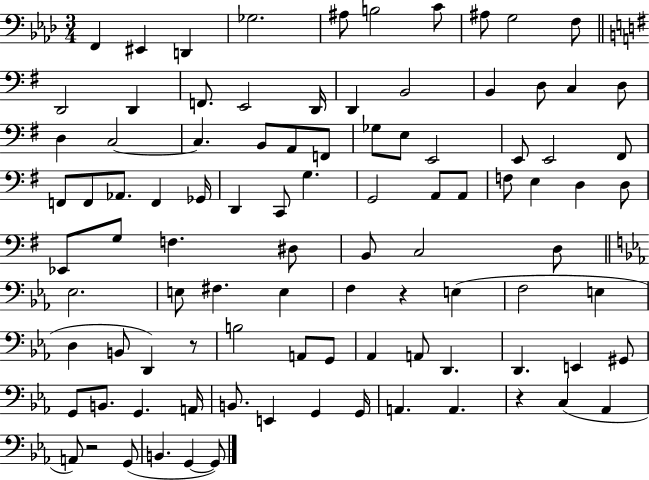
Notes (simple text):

F2/q E#2/q D2/q Gb3/h. A#3/e B3/h C4/e A#3/e G3/h F3/e D2/h D2/q F2/e. E2/h D2/s D2/q B2/h B2/q D3/e C3/q D3/e D3/q C3/h C3/q. B2/e A2/e F2/e Gb3/e E3/e E2/h E2/e E2/h F#2/e F2/e F2/e Ab2/e. F2/q Gb2/s D2/q C2/e G3/q. G2/h A2/e A2/e F3/e E3/q D3/q D3/e Eb2/e G3/e F3/q. D#3/e B2/e C3/h D3/e Eb3/h. E3/e F#3/q. E3/q F3/q R/q E3/q F3/h E3/q D3/q B2/e D2/q R/e B3/h A2/e G2/e Ab2/q A2/e D2/q. D2/q. E2/q G#2/e G2/e B2/e. G2/q. A2/s B2/e. E2/q G2/q G2/s A2/q. A2/q. R/q C3/q Ab2/q A2/e R/h G2/e B2/q. G2/q G2/e